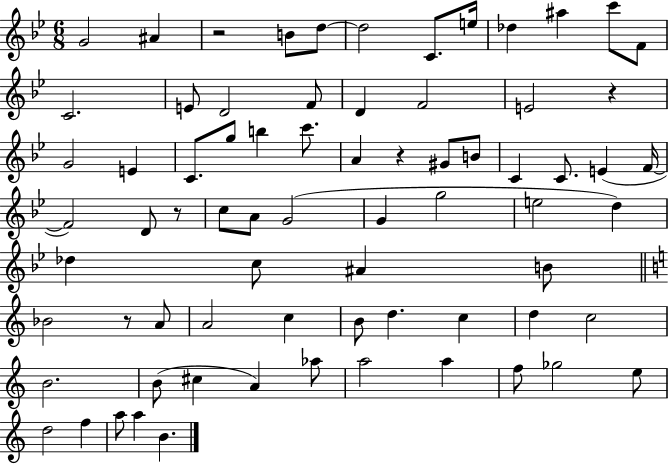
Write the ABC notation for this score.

X:1
T:
M:6/8
L:1/8
K:Bb
G4 ^A2 | z4 =B d- | d4 C3/2 =e/2 | _d2 ^a2 c' F |
C6 | =E D4 F | D2 F4 | =E4 z2 |
G4 =E2 | C3/2 g =b2 c'3/2 | A2 z2 ^G =B | C2 C3/2 (=E2 F/2- |
F4) D z | c A (G4 | G2 g4 | =e4 d2) |
_d2 c ^A2 =B ||
K:Am
_B4 z A | A4 c2 | B d3 c2 | d2 c4 |
B6 | (B ^c2 A2) _a | a4 a2 | f _g4 e |
d4 f2 | a a2 B3 |]